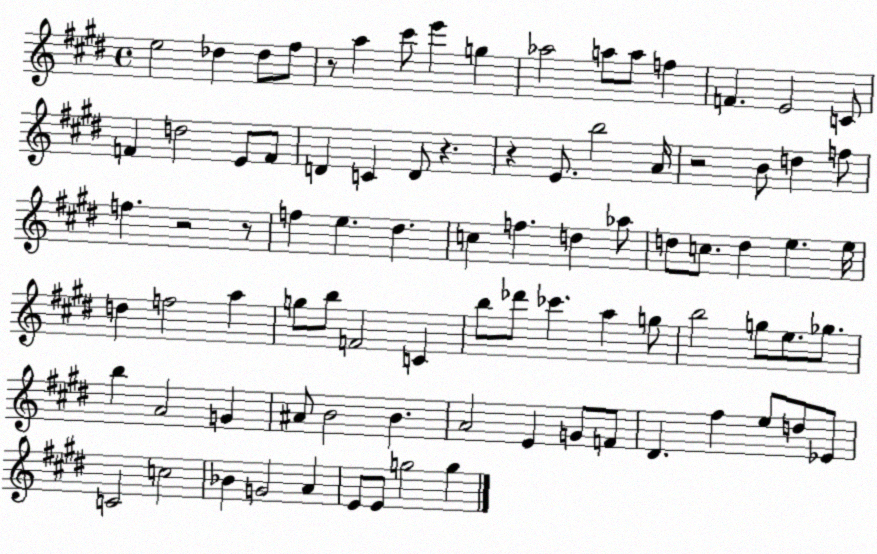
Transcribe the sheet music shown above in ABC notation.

X:1
T:
M:C
L:1/8
K:E
e4 _d2 _d f | z a2 c' e'2 =g2 | _a4 =a =a =f2 | =F3 E4 =C |
=F2 =d4 E =F | =D2 =C2 =D z3 | z2 E3/2 b4 A/2 | z4 B =d2 =f |
=f3 z4 z | =f2 e3 d3 | =c2 =f3 =d2 _a | =d =c3/2 =d2 e3 e/2 |
=d2 =f4 a2 | =g b =F4 =C2 | b _d' _c'3 a2 =g | b4 =g e3/2 _g3/2 |
b2 A4 =G2 | ^A B4 B3 | A4 E2 =G =F | D3 f2 e =d _E |
=C4 =c4 | _B2 =G4 A2 | E E =g4 =g2 |]